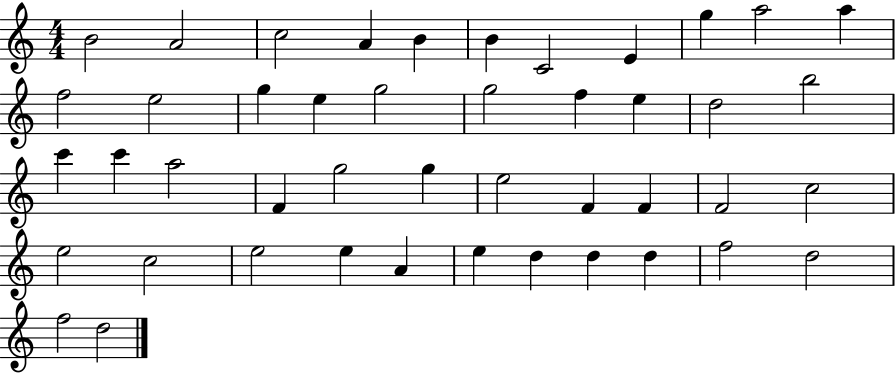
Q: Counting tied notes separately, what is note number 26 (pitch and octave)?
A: G5